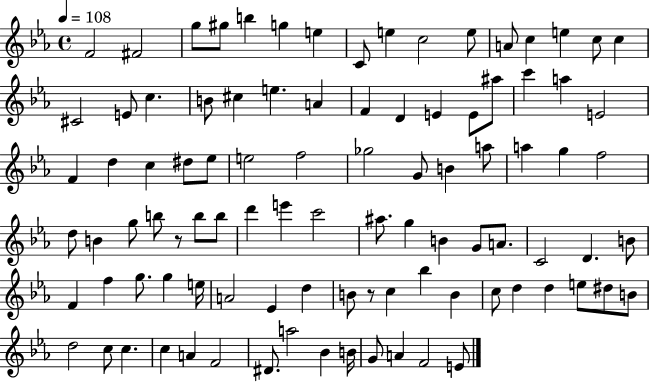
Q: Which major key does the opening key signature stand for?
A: Eb major